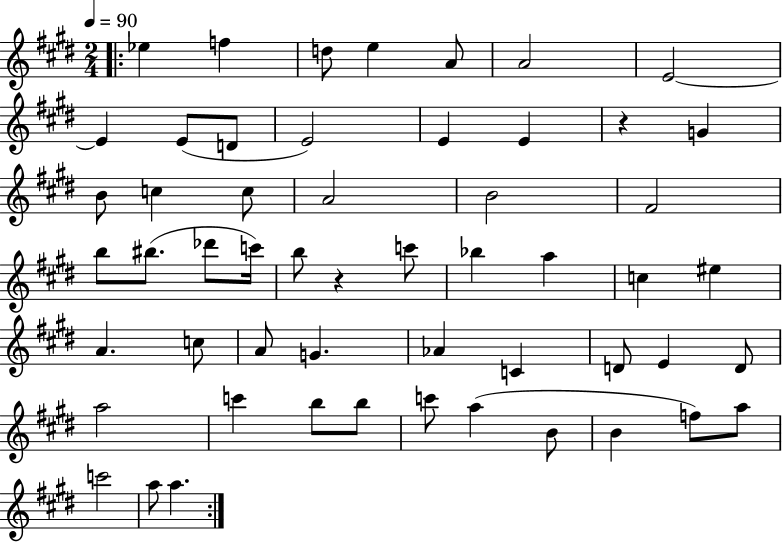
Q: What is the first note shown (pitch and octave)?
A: Eb5